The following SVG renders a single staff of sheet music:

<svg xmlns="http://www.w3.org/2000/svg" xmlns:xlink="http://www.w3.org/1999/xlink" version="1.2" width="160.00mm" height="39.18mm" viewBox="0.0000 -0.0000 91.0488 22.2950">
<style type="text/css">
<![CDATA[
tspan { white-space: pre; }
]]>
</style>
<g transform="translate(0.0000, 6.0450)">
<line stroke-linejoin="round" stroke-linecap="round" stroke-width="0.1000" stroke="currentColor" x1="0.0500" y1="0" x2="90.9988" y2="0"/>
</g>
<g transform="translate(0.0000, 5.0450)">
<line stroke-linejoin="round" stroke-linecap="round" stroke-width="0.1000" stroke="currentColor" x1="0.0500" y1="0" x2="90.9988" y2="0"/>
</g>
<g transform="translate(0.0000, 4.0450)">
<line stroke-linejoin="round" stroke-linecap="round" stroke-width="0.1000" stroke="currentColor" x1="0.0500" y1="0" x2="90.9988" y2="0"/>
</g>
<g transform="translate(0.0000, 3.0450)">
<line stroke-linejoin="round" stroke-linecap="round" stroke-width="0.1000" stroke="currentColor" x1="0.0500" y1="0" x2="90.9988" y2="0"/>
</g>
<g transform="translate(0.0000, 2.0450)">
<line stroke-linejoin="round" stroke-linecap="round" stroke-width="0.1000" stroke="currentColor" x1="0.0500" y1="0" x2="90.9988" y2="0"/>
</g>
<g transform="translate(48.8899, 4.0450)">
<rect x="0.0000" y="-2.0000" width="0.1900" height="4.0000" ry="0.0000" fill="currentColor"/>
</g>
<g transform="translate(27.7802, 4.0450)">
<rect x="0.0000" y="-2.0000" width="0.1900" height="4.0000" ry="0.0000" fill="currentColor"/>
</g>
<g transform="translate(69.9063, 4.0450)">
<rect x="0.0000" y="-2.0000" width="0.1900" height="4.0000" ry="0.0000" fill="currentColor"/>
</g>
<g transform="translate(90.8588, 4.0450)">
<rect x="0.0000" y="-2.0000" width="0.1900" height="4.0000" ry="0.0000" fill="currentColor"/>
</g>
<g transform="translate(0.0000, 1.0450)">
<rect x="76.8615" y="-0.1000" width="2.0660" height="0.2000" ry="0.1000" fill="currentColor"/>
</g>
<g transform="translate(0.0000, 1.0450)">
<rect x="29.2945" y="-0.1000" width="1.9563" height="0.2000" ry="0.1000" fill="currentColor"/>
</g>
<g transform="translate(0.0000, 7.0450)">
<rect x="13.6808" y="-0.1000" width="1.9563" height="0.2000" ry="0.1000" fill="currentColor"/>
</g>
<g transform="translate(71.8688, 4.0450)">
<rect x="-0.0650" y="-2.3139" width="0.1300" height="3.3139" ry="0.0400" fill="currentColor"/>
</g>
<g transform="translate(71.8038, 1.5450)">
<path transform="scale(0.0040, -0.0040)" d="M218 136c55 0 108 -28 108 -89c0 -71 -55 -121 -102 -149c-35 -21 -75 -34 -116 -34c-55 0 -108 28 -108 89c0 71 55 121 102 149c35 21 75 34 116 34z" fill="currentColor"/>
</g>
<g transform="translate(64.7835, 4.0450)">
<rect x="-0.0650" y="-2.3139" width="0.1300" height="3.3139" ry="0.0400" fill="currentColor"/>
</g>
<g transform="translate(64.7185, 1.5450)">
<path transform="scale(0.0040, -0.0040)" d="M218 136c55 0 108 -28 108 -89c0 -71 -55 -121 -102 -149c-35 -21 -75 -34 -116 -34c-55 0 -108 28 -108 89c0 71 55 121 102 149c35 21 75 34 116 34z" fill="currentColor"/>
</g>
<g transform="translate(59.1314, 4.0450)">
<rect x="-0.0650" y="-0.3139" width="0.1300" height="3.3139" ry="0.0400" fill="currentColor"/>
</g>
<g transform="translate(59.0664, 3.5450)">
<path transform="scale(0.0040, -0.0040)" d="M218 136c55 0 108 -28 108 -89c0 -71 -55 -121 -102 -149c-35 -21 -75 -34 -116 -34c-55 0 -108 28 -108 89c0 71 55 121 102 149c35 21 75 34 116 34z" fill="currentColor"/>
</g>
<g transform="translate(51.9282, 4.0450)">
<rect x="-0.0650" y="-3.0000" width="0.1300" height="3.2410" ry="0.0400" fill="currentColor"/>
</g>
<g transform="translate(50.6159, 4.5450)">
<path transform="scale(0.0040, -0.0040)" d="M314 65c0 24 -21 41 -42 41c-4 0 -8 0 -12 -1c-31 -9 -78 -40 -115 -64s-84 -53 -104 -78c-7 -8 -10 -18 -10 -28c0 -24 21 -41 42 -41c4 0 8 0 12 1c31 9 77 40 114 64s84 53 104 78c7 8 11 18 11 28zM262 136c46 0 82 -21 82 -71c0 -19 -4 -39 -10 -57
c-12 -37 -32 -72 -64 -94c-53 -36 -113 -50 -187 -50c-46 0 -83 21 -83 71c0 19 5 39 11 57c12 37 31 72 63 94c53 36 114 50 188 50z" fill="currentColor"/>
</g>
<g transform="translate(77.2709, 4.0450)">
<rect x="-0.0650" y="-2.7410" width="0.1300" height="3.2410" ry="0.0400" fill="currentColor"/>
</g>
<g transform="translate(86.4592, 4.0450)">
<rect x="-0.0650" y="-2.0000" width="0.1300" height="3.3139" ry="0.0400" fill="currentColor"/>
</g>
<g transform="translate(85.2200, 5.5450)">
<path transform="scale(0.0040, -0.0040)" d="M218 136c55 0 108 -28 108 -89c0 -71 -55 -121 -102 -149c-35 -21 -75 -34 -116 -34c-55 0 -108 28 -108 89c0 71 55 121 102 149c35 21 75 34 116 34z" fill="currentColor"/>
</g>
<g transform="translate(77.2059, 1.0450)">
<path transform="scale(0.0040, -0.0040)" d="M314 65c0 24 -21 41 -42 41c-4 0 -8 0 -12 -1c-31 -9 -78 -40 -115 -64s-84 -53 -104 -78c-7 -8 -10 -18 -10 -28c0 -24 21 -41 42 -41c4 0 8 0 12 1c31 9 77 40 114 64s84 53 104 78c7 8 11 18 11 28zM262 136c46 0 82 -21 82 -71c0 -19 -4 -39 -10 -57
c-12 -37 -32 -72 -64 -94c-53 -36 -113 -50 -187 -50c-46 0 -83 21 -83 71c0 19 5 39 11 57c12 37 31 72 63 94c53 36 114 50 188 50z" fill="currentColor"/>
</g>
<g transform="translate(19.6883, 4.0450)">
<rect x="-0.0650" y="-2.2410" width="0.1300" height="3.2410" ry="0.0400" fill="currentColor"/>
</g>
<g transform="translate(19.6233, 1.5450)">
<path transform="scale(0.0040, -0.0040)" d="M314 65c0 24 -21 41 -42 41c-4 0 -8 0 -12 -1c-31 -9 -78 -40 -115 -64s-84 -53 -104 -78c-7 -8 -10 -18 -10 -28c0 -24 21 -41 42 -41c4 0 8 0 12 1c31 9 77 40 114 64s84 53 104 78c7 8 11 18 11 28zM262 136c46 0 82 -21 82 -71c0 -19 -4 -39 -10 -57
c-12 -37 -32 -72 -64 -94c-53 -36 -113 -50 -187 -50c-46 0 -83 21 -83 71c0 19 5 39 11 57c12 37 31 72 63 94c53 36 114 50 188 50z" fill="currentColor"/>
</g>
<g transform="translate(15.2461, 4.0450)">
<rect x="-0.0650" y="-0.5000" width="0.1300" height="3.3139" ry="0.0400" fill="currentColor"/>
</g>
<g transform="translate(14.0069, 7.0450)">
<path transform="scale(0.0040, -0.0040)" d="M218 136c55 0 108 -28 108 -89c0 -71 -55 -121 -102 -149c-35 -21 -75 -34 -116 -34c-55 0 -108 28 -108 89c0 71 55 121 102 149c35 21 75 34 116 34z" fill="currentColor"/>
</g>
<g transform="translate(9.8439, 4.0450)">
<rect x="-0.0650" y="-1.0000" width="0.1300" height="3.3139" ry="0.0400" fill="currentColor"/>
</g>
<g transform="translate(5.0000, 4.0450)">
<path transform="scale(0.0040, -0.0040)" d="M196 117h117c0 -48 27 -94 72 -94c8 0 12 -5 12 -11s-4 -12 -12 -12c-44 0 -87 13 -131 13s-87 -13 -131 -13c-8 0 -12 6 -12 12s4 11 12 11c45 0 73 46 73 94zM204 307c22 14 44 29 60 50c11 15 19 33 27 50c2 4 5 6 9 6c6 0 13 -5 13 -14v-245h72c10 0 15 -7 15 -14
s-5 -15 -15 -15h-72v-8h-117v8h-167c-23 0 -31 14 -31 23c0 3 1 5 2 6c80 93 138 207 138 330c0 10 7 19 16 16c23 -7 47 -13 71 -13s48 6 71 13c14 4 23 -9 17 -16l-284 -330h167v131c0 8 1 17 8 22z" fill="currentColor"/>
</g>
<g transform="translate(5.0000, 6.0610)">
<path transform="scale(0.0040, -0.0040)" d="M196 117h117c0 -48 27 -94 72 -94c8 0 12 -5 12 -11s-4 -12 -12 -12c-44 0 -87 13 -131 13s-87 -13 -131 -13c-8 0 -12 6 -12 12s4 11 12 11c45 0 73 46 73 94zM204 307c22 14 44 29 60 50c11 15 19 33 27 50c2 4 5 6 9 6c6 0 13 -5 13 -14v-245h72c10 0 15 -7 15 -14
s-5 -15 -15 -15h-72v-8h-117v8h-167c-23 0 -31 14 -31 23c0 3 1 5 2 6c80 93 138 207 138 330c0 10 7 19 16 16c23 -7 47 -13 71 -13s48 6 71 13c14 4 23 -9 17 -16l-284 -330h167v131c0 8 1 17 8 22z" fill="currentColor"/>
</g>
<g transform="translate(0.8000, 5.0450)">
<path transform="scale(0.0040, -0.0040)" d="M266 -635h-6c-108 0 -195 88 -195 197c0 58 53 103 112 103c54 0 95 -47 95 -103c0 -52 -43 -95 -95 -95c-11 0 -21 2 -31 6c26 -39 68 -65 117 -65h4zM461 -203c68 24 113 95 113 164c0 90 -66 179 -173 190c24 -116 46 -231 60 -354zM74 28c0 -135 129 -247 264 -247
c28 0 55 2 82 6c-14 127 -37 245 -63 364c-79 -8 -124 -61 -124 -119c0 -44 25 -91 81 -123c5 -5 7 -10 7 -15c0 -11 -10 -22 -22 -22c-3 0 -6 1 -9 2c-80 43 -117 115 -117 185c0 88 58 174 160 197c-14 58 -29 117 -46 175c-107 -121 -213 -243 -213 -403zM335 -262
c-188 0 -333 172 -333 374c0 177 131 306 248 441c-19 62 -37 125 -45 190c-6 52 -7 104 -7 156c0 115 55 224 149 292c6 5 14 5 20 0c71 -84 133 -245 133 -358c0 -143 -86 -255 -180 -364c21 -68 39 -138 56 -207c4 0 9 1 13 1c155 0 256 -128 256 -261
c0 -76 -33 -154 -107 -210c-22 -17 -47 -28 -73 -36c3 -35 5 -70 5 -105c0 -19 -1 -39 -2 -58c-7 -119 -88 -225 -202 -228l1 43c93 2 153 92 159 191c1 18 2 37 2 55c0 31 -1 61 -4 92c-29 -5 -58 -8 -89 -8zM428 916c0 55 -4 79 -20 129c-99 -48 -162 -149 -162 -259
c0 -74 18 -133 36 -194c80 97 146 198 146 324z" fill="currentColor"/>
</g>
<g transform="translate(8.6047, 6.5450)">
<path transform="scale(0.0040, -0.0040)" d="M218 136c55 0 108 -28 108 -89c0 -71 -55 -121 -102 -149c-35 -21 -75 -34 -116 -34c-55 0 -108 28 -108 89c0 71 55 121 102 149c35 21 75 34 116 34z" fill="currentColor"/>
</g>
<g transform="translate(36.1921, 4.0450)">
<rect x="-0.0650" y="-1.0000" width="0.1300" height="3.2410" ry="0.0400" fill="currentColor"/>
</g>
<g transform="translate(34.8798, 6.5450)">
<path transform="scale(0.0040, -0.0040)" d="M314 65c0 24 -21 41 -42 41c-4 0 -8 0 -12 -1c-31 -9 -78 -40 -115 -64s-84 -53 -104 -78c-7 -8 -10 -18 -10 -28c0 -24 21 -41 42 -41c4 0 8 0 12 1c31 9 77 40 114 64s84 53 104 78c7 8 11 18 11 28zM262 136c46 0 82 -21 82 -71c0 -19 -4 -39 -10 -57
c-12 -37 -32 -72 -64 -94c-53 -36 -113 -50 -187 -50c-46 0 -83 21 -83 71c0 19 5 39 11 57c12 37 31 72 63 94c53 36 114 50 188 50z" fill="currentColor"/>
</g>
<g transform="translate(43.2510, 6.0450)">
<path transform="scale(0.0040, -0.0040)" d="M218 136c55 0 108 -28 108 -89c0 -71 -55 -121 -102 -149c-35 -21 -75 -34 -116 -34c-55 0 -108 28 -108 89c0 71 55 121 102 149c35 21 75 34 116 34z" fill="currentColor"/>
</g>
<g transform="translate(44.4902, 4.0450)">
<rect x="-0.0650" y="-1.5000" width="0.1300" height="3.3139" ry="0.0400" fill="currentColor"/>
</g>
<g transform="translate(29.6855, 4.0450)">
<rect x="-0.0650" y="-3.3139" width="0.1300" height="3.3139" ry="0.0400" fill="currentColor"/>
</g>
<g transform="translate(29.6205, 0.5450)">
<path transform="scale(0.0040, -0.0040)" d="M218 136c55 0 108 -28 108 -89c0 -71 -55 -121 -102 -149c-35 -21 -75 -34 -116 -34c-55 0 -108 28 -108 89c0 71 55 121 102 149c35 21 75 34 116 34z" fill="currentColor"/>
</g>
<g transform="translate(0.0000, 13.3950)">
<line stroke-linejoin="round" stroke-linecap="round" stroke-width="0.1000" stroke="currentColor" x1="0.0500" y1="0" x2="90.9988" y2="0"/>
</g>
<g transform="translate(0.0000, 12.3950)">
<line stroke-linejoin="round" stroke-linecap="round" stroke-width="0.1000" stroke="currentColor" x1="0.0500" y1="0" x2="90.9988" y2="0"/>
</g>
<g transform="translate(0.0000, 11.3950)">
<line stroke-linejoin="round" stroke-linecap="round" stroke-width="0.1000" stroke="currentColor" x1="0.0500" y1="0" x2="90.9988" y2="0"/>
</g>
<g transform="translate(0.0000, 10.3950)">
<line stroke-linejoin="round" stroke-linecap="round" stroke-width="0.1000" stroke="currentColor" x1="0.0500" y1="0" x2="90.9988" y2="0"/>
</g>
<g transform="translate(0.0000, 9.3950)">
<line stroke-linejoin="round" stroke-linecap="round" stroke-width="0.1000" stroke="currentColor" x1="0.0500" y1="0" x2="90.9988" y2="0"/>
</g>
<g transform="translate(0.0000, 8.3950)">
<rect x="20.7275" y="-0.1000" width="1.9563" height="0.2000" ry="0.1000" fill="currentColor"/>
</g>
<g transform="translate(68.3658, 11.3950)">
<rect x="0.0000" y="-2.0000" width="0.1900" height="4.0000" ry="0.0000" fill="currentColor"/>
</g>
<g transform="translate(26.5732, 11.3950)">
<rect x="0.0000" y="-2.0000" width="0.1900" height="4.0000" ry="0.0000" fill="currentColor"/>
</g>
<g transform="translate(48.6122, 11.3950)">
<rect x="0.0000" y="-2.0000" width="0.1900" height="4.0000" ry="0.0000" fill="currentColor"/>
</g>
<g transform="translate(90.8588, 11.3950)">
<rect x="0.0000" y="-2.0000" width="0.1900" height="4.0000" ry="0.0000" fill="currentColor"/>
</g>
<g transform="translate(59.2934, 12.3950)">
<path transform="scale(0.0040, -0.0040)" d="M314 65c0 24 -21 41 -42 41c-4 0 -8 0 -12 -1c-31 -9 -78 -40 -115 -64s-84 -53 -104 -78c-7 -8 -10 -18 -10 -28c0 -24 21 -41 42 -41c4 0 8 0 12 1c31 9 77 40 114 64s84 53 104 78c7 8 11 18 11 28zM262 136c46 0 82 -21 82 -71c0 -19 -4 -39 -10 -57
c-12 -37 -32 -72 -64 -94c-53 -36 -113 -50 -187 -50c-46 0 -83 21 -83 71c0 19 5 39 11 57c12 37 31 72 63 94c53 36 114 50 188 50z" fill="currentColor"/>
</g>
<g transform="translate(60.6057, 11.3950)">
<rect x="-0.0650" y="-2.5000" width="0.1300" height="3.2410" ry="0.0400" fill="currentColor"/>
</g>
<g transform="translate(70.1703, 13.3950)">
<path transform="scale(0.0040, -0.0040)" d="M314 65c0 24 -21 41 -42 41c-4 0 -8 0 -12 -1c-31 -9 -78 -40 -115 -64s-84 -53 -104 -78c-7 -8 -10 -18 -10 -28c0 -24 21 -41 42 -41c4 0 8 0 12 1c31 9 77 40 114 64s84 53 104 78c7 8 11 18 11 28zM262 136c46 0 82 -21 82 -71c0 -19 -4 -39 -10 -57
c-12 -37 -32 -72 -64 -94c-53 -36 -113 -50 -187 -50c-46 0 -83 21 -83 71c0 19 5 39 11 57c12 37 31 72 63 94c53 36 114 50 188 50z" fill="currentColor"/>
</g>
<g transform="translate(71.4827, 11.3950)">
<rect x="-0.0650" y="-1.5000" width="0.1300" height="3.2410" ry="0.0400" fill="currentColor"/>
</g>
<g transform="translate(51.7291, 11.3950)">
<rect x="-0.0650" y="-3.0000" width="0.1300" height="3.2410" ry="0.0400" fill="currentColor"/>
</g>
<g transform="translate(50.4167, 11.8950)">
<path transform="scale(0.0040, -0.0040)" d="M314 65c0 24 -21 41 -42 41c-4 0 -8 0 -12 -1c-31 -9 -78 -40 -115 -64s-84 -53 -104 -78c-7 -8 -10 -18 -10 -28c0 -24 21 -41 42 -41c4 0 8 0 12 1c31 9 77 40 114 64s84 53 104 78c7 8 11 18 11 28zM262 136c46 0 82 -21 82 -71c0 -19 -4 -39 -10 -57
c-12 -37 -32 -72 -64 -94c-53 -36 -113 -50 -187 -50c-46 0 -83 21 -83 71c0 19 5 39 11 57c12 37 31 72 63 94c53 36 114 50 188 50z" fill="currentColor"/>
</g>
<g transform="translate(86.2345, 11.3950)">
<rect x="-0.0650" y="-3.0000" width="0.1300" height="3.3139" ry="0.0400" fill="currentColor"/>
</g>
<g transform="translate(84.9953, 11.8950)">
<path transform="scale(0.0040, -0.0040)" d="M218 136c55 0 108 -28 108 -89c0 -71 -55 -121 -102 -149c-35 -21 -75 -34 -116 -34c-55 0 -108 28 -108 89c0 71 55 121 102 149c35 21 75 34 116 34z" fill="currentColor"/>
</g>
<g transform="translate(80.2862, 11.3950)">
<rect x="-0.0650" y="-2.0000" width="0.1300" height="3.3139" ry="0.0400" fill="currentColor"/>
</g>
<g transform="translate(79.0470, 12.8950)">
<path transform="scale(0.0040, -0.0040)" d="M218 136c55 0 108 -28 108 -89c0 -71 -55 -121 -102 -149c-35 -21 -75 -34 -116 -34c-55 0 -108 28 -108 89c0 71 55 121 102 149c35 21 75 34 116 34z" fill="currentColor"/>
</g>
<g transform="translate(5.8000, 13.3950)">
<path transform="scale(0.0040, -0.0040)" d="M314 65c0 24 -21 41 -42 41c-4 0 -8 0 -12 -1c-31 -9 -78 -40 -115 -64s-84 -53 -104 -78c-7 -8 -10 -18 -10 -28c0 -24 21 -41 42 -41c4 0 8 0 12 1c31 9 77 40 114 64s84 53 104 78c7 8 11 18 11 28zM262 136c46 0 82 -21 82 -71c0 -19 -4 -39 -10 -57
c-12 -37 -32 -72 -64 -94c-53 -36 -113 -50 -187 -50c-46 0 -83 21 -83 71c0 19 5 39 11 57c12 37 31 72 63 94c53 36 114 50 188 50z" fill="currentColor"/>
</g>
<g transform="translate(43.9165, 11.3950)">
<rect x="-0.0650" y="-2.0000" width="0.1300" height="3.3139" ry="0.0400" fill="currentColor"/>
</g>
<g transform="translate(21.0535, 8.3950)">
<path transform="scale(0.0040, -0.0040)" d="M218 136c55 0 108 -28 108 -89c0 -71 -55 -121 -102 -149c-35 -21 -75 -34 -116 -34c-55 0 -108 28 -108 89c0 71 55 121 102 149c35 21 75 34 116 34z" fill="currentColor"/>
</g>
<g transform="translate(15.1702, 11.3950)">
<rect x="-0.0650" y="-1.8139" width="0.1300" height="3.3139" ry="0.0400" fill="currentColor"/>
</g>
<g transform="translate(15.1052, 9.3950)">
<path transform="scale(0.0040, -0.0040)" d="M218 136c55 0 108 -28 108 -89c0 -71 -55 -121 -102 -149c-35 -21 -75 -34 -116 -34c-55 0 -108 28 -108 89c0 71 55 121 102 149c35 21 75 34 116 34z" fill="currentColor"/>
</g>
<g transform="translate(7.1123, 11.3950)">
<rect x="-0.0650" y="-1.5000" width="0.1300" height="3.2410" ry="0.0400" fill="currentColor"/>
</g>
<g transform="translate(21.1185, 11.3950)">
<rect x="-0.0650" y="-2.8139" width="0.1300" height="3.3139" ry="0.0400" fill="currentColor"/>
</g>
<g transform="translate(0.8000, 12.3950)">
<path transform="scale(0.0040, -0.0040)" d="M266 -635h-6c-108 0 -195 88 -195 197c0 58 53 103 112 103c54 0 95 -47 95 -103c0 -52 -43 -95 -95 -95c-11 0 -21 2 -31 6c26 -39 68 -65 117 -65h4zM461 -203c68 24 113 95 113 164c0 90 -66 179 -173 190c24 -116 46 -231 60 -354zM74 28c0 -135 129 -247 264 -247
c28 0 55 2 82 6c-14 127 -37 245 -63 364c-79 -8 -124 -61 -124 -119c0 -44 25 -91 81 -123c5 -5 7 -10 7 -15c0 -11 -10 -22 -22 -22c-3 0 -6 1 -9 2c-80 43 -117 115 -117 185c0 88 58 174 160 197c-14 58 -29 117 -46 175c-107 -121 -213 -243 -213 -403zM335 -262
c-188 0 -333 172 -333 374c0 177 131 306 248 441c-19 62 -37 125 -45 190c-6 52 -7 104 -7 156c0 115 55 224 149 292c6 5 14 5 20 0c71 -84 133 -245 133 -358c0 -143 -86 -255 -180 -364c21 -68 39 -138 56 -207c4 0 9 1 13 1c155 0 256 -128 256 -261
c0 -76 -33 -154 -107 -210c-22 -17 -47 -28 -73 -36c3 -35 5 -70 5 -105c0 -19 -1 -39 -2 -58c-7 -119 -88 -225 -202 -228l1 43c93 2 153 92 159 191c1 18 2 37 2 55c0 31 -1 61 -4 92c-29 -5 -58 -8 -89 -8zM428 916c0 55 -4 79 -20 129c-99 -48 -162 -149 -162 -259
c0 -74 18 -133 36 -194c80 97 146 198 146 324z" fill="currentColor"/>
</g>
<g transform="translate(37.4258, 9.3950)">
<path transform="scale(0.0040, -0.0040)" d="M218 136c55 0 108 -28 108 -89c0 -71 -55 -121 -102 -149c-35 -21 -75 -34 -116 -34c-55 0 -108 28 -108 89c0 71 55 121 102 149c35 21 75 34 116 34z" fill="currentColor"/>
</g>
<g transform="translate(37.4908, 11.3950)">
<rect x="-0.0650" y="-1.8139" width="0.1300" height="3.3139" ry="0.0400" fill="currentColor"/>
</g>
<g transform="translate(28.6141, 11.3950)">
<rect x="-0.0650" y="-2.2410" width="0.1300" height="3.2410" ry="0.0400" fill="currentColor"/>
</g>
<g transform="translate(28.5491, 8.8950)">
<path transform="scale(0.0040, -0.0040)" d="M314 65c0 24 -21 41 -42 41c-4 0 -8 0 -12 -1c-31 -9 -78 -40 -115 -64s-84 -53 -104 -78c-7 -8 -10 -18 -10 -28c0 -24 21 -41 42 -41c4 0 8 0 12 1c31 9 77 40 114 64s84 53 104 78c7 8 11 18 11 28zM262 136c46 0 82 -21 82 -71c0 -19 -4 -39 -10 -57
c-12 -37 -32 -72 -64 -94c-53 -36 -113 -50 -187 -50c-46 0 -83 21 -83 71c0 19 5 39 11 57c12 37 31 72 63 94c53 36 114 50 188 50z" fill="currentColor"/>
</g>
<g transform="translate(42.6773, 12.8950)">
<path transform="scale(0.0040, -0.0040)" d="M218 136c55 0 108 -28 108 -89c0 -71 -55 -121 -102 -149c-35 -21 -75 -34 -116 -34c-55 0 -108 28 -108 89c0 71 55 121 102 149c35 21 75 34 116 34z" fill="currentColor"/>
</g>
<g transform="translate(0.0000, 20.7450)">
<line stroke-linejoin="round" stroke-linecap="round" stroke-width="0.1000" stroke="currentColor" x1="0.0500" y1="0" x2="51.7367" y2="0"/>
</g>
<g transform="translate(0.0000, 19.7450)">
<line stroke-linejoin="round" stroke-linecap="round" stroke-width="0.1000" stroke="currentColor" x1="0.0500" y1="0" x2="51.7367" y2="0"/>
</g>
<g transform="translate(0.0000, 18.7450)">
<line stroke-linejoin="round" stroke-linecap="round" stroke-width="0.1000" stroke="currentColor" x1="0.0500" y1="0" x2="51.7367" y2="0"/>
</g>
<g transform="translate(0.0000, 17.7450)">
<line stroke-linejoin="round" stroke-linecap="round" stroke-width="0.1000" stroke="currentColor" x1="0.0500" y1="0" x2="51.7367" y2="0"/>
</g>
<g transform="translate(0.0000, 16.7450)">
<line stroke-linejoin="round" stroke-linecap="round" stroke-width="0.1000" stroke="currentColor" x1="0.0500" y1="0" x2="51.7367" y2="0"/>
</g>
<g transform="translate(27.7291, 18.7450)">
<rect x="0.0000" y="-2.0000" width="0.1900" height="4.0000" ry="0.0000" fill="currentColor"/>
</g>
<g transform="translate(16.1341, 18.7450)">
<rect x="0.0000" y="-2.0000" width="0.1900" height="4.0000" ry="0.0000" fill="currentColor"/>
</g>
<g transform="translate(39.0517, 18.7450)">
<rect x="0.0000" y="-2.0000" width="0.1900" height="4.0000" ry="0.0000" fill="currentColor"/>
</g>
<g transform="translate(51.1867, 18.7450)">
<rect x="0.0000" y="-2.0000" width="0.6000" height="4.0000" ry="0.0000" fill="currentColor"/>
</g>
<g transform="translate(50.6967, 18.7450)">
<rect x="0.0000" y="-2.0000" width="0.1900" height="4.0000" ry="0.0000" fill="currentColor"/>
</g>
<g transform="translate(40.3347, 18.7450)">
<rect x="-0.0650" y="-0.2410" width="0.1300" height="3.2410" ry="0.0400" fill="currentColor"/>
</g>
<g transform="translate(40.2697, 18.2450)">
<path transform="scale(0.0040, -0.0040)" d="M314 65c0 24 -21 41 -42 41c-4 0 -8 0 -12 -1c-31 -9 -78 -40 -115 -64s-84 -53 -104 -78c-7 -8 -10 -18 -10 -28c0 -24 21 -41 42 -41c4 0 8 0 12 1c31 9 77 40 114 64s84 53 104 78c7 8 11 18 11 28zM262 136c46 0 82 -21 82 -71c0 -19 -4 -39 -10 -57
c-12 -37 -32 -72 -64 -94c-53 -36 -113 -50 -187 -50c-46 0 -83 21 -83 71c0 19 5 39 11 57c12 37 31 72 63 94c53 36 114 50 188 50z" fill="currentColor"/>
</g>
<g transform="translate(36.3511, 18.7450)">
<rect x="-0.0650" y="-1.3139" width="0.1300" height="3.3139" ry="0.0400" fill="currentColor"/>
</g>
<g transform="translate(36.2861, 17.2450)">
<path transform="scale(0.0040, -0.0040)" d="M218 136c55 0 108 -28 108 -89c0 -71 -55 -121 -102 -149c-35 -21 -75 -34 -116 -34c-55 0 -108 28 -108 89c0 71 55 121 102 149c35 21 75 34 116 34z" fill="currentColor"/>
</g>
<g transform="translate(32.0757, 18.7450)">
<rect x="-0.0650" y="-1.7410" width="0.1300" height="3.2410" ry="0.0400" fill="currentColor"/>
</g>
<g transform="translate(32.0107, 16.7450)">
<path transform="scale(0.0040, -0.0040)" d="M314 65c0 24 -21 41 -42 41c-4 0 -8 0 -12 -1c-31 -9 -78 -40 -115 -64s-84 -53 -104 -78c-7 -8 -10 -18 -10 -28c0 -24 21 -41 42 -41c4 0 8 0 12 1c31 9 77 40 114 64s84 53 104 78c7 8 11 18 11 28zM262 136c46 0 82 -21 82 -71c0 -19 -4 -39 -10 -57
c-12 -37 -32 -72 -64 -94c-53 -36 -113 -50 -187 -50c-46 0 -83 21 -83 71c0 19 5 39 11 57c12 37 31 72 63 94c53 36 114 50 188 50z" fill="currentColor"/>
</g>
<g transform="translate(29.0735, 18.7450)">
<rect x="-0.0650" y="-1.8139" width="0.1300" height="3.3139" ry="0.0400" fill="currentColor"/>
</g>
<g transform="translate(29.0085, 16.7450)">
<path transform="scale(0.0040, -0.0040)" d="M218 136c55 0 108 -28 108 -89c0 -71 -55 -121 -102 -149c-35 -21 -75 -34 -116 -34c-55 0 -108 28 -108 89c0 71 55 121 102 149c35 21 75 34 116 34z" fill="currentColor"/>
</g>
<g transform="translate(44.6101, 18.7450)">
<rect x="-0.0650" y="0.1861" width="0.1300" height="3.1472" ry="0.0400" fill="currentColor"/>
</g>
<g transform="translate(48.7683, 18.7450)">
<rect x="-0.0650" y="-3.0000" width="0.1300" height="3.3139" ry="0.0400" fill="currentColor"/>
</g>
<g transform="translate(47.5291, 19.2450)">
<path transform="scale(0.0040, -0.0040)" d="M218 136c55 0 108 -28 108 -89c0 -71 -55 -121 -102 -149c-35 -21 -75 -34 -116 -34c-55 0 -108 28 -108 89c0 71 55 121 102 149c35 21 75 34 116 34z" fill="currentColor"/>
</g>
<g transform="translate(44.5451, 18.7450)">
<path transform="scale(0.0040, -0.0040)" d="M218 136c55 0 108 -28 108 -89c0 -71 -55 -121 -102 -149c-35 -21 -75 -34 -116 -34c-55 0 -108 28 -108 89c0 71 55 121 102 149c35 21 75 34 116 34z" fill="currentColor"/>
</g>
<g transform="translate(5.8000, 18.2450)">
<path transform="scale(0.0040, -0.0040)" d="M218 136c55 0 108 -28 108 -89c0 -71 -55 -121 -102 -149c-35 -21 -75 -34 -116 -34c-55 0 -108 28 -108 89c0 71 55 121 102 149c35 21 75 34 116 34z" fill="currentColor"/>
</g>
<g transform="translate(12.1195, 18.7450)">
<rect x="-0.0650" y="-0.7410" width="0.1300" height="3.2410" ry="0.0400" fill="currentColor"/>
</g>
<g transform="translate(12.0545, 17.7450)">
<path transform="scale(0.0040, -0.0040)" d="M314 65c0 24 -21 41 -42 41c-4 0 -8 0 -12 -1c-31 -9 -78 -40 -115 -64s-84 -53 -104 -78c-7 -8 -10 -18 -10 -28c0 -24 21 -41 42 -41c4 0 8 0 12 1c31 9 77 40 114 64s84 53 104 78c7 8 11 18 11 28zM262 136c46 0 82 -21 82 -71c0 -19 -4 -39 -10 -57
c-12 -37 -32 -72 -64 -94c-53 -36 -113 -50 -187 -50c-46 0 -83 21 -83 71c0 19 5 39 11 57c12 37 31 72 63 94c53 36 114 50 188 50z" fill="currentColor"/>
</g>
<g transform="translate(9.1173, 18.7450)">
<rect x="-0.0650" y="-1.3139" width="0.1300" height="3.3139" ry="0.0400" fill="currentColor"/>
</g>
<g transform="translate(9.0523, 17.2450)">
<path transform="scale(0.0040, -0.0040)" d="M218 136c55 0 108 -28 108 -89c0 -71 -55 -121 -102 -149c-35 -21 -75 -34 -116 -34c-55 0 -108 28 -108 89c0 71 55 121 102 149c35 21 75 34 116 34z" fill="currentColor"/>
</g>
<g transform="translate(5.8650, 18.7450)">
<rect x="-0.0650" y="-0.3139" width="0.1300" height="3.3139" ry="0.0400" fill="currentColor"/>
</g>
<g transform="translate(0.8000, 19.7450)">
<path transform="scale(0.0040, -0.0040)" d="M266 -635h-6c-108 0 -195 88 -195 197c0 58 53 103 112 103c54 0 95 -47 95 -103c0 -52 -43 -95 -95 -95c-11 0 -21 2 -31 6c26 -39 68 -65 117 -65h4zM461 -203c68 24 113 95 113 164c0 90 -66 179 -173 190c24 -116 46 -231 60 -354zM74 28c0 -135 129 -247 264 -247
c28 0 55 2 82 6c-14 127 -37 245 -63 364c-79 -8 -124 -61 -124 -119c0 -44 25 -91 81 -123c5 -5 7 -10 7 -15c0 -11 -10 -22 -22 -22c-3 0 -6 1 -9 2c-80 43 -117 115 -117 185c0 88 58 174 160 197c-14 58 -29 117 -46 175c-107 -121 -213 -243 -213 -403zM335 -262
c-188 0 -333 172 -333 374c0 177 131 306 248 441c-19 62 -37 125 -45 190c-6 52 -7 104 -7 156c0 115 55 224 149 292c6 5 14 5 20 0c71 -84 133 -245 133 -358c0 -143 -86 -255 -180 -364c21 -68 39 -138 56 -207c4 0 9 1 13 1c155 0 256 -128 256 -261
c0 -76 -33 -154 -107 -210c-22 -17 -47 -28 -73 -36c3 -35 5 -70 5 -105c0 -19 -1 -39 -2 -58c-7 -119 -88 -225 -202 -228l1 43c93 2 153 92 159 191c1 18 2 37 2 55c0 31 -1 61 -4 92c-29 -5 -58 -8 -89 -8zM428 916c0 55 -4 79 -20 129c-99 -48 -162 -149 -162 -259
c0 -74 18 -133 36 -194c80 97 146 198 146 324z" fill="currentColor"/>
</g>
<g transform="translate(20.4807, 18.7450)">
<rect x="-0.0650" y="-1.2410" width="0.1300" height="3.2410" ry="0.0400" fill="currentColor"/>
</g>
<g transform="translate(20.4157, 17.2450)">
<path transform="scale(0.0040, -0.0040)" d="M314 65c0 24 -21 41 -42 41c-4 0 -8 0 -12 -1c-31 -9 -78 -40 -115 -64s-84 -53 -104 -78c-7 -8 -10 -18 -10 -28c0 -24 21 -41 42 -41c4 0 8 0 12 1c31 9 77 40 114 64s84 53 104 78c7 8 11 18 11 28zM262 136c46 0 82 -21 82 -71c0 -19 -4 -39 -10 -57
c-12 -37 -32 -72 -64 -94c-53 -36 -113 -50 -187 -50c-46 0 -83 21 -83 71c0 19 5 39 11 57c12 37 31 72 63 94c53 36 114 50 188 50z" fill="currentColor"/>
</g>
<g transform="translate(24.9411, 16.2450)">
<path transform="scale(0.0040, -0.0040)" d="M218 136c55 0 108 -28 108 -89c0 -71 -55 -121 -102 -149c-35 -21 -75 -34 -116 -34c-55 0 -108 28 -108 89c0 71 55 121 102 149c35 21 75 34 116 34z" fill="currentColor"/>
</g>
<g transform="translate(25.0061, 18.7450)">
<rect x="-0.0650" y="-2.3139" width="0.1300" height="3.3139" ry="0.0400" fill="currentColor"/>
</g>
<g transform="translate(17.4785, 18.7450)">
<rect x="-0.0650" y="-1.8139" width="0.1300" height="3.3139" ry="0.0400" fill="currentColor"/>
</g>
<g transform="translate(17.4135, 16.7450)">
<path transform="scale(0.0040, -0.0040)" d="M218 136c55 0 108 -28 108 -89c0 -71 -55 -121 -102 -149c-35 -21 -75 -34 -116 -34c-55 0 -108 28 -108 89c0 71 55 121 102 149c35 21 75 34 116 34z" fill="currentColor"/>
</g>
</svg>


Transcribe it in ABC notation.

X:1
T:
M:4/4
L:1/8
K:C
D2 C2 g4 | b2 D4 E2 | A4 c2 g2 | g2 a4 F2 |
E4 f2 a2 | g4 f2 F2 | A4 G4 | E4 F2 A2 |
c2 e2 d4 | f2 e4 g2 | f2 f4 e2 | c4 B2 A2 |]